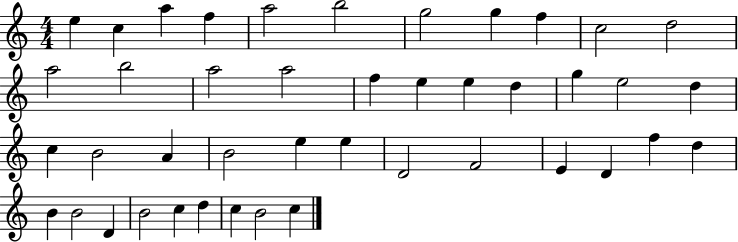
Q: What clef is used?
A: treble